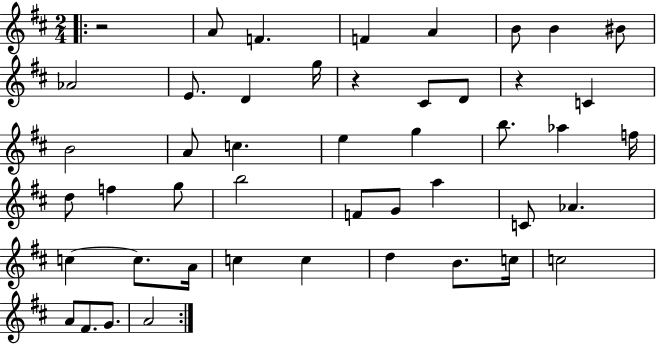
R/h A4/e F4/q. F4/q A4/q B4/e B4/q B#4/e Ab4/h E4/e. D4/q G5/s R/q C#4/e D4/e R/q C4/q B4/h A4/e C5/q. E5/q G5/q B5/e. Ab5/q F5/s D5/e F5/q G5/e B5/h F4/e G4/e A5/q C4/e Ab4/q. C5/q C5/e. A4/s C5/q C5/q D5/q B4/e. C5/s C5/h A4/e F#4/e. G4/e. A4/h